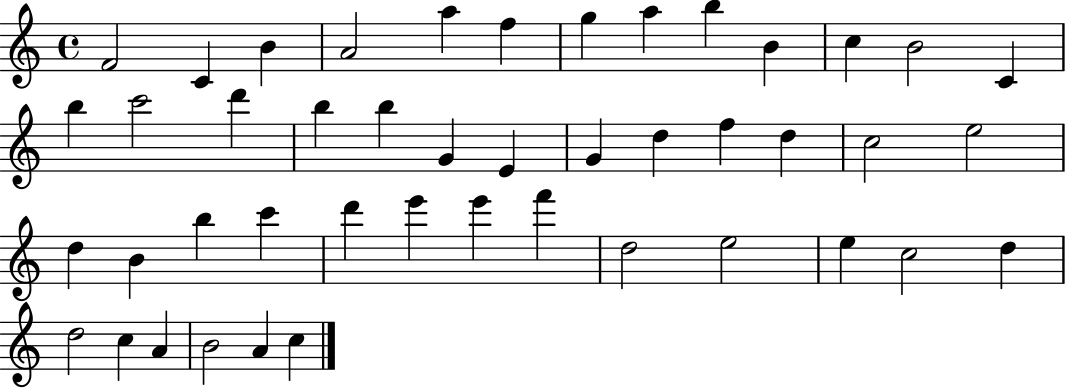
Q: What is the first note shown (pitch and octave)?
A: F4